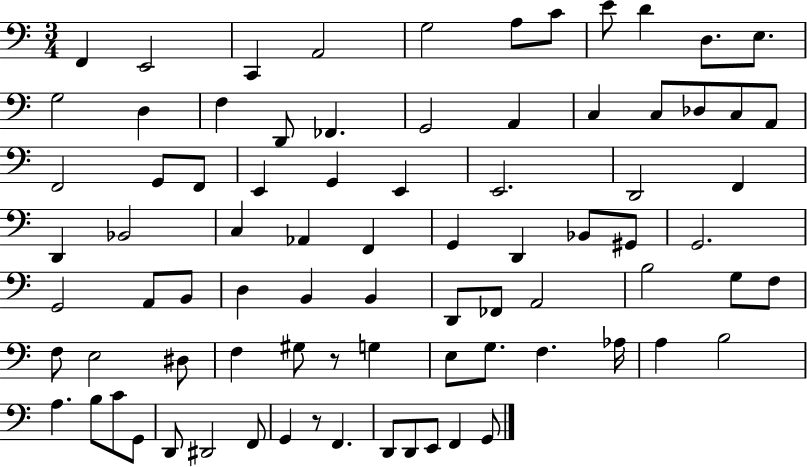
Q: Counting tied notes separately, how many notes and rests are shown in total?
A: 82